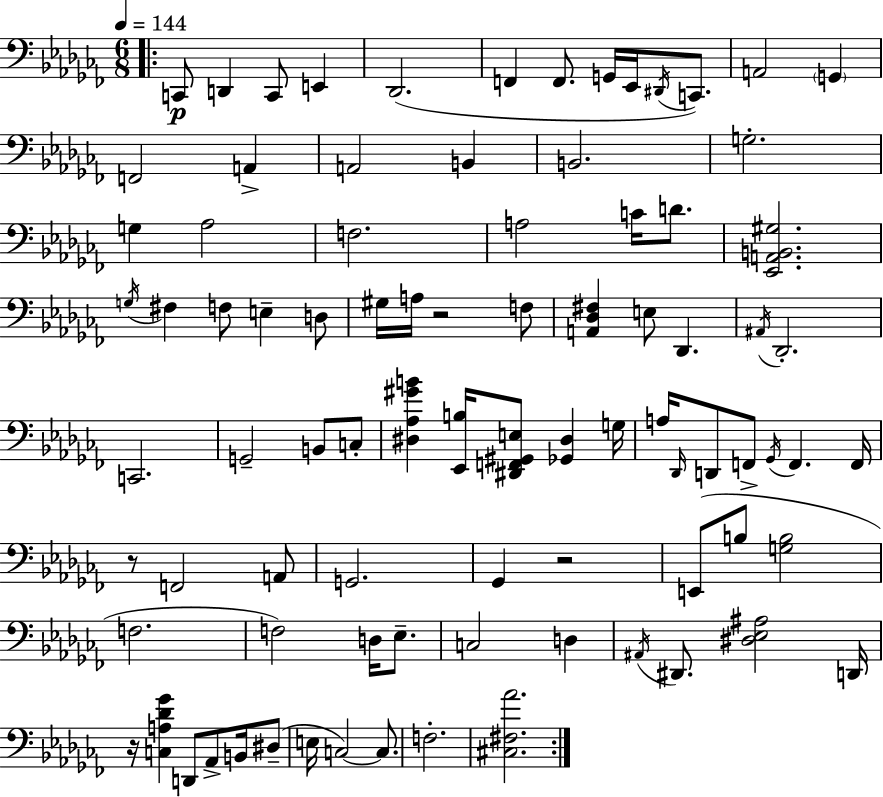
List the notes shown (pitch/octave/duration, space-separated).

C2/e D2/q C2/e E2/q Db2/h. F2/q F2/e. G2/s Eb2/s {D#2/s} C2/e. A2/h G2/q F2/h A2/q A2/h B2/q B2/h. G3/h. G3/q Ab3/h F3/h. A3/h C4/s D4/e. [Eb2,A2,B2,G#3]/h. {G3/s} F#3/q F3/e E3/q D3/e G#3/s A3/s R/h F3/e [A2,Db3,F#3]/q E3/e Db2/q. {A#2/s} Db2/h. C2/h. G2/h B2/e C3/e [D#3,Ab3,G#4,B4]/q [Eb2,B3]/s [D#2,F2,G#2,E3]/e [Gb2,D#3]/q G3/s A3/s {Db2/s} D2/e F2/e {Gb2/s} F2/q. F2/s R/e F2/h A2/e G2/h. Gb2/q R/h E2/e B3/e [G3,B3]/h F3/h. F3/h D3/s Eb3/e. C3/h D3/q {A#2/s} D#2/e. [D#3,Eb3,A#3]/h D2/s R/s [C3,A3,Db4,Gb4]/q D2/e Ab2/e B2/s D#3/e E3/s C3/h C3/e. F3/h. [C#3,F#3,Ab4]/h.